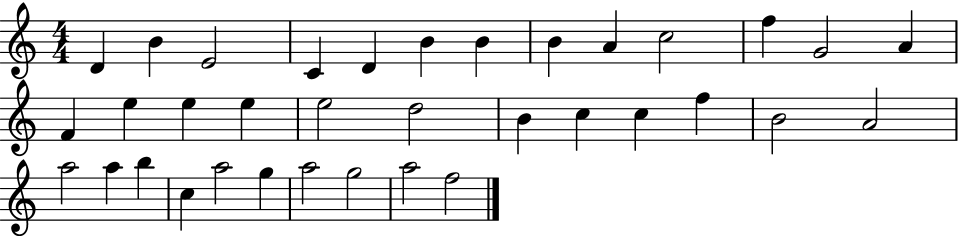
X:1
T:
M:4/4
L:1/8
K:C
D2 B2 E4 | C2 D2 B2 B2 | B2 A2 c4 | f2 G4 A2 |
F2 e2 e2 e2 | e4 d4 | B2 c2 c2 f2 | B4 A4 |
a4 a2 b2 | c2 a4 g2 | a4 g4 | a4 f4 |]